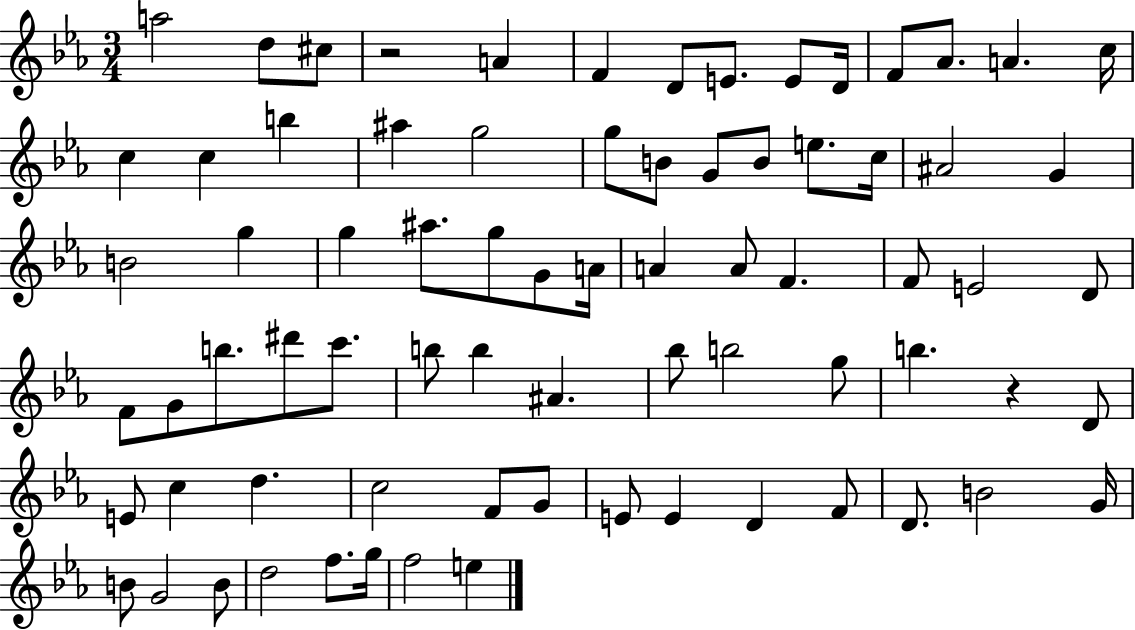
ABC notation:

X:1
T:
M:3/4
L:1/8
K:Eb
=a4 d ^c | z4 =A2 | F2 D =E3/2 =E D/2 | F A3/2 =A3 c/2 |
c2 c2 =b2 | ^a2 g4 | g =B G =B =e3/2 c/2 | ^A4 G2 |
=B4 g2 | g2 ^a3/2 g G =A/2 | =A2 =A F3 | F =E4 D |
F G =b3/2 ^d' c'3/2 | =b =b2 ^A3 | b =b4 g | =b3 z2 D |
=E c2 d3 | c4 F G | =E =E2 D2 F | D3/2 =B4 G/2 |
=B G4 =B | d4 f3/2 g/2 | f4 =e2 |]